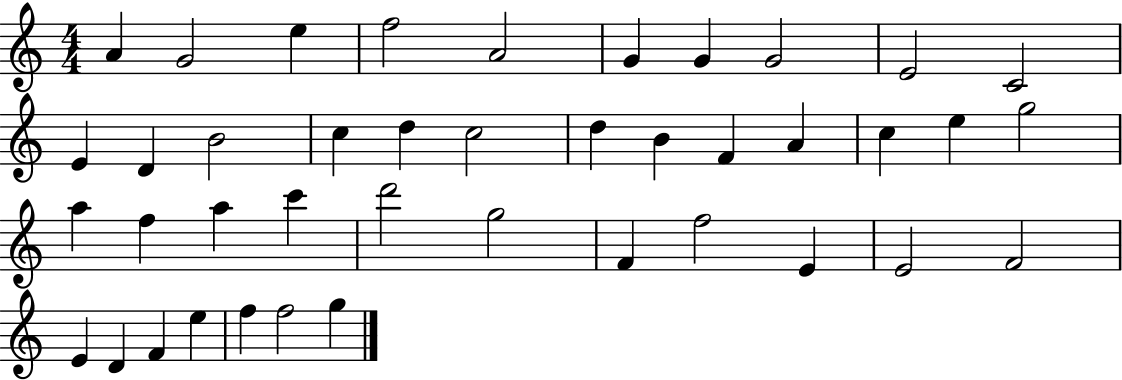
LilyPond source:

{
  \clef treble
  \numericTimeSignature
  \time 4/4
  \key c \major
  a'4 g'2 e''4 | f''2 a'2 | g'4 g'4 g'2 | e'2 c'2 | \break e'4 d'4 b'2 | c''4 d''4 c''2 | d''4 b'4 f'4 a'4 | c''4 e''4 g''2 | \break a''4 f''4 a''4 c'''4 | d'''2 g''2 | f'4 f''2 e'4 | e'2 f'2 | \break e'4 d'4 f'4 e''4 | f''4 f''2 g''4 | \bar "|."
}